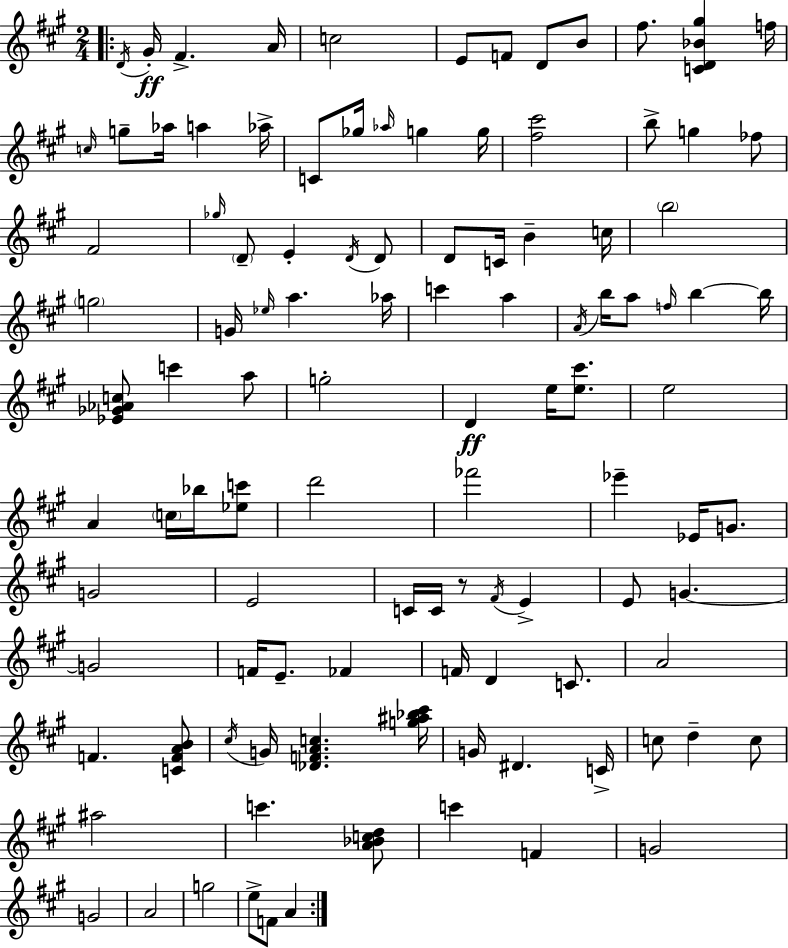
{D4/s} G#4/s F#4/q. A4/s C5/h E4/e F4/e D4/e B4/e F#5/e. [C4,D4,Bb4,G#5]/q F5/s {C5/s} G5/e Ab5/s A5/q Ab5/s C4/e Gb5/s {Ab5/s} G5/q G5/s [F#5,C#6]/h B5/e G5/q Fb5/e F#4/h {Gb5/s} D4/e E4/q {D4/s} D4/e D4/e C4/s B4/q C5/s B5/h G5/h G4/s {Eb5/s} A5/q. Ab5/s C6/q A5/q {A4/s} B5/s A5/e {F5/s} B5/q B5/s [Eb4,Gb4,Ab4,C5]/e C6/q A5/e G5/h D4/q E5/s [E5,C#6]/e. E5/h A4/q C5/s Bb5/s [Eb5,C6]/e D6/h Fb6/h Eb6/q Eb4/s G4/e. G4/h E4/h C4/s C4/s R/e {F#4/s} E4/q E4/e G4/q. G4/h F4/s E4/e. Fb4/q F4/s D4/q C4/e. A4/h F4/q. [C4,F4,A4,B4]/e {C#5/s} G4/s [Db4,F4,A4,C5]/q. [G5,A#5,Bb5,C#6]/s G4/s D#4/q. C4/s C5/e D5/q C5/e A#5/h C6/q. [A4,Bb4,C5,D5]/e C6/q F4/q G4/h G4/h A4/h G5/h E5/e F4/e A4/q